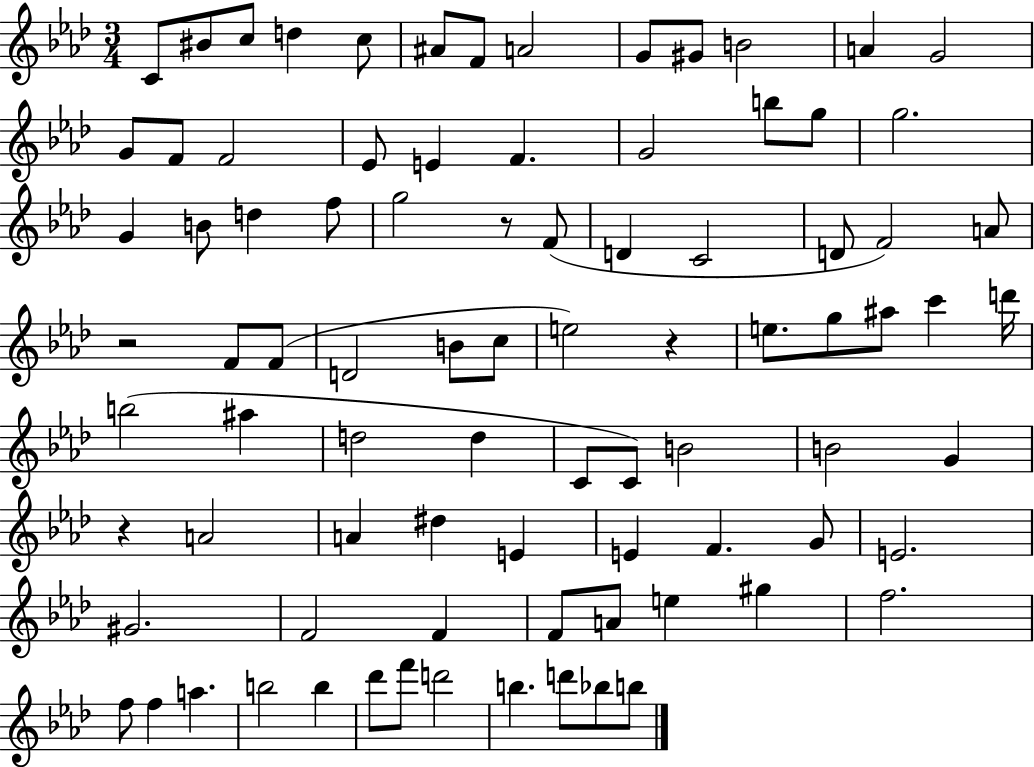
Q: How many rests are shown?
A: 4